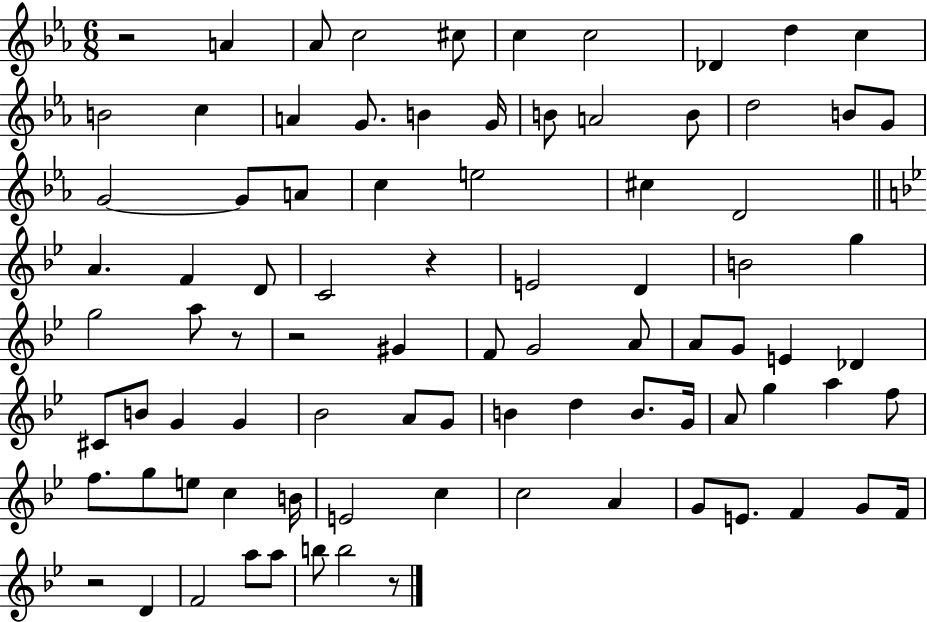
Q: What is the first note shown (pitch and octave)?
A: A4